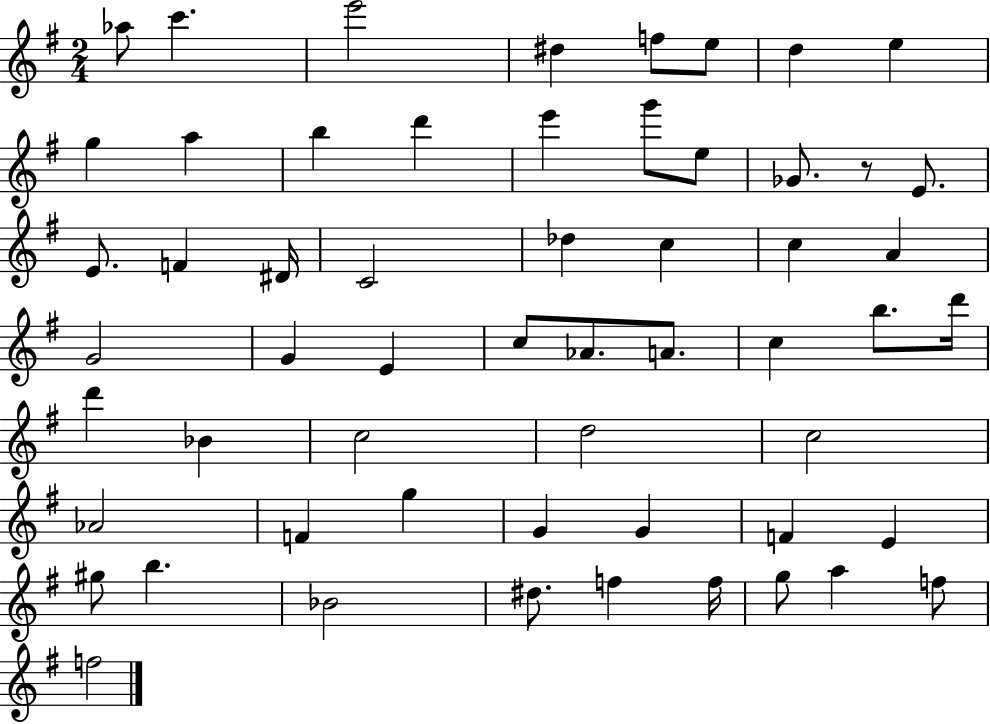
X:1
T:
M:2/4
L:1/8
K:G
_a c'3 | e'4 | ^d2 =f e | d2 e2 |
g2 a2 | b2 d'2 | e'2 g' e | _G3/2 z E3/2 |
E3/2 =F2 ^D/2 | C4 | _d2 c2 | c2 A2 |
G4 | G2 E2 | c _A3/2 =A3/2 | c2 b3/2 d'/2 |
d'2 _B2 | c4 | d4 | c4 |
_A4 | =F2 g2 | G2 G2 | =F2 E2 |
^g b3 | _B4 | ^d3/2 =f2 =f/2 | g a2 =f |
=f4 |]